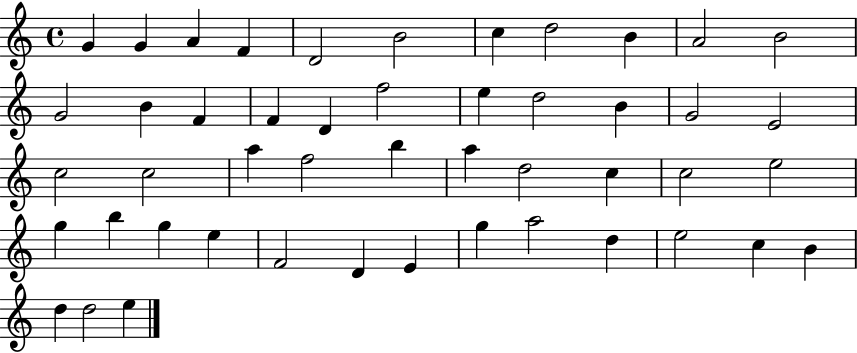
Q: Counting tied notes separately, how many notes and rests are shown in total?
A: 48